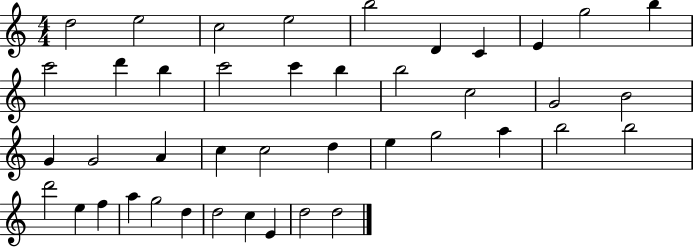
X:1
T:
M:4/4
L:1/8
K:C
d4 e4 | c4 e4 | b4 D2 C2 | E2 g4 b2 |
c'4 d'2 b2 | c'4 c'2 b2 | b4 c4 | G4 B4 |
G2 G4 A2 | c2 c4 d2 | e2 g4 a2 | b4 b4 |
d'4 e2 f2 | a2 g4 d2 | d4 c2 E2 | d4 d4 |]